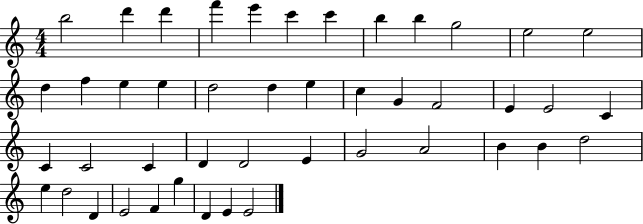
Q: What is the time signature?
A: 4/4